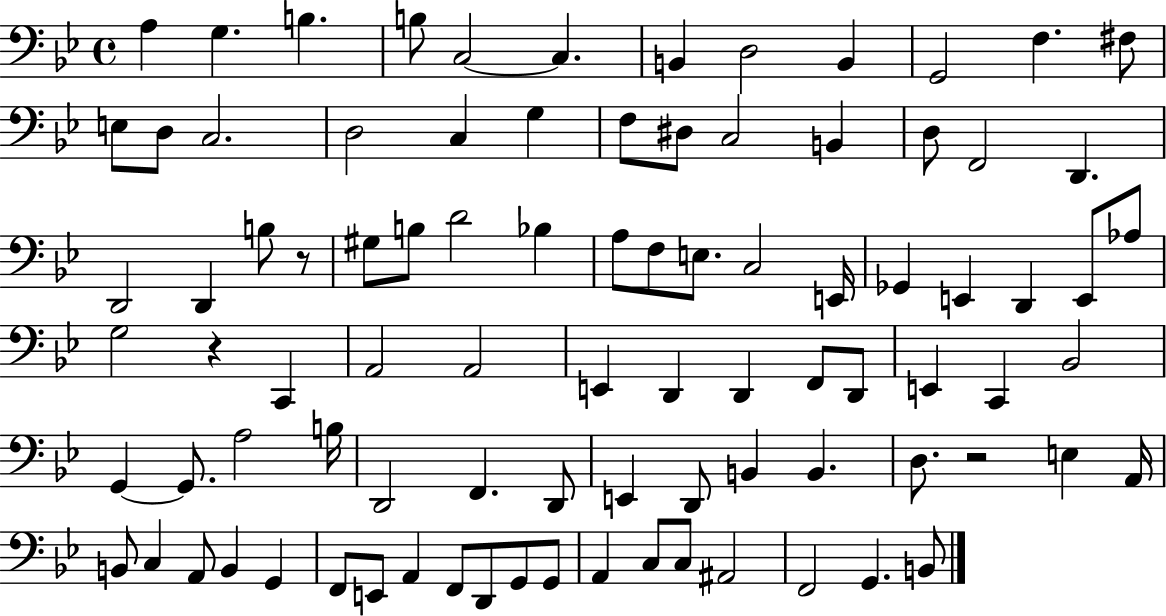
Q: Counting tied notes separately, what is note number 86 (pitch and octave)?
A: G2